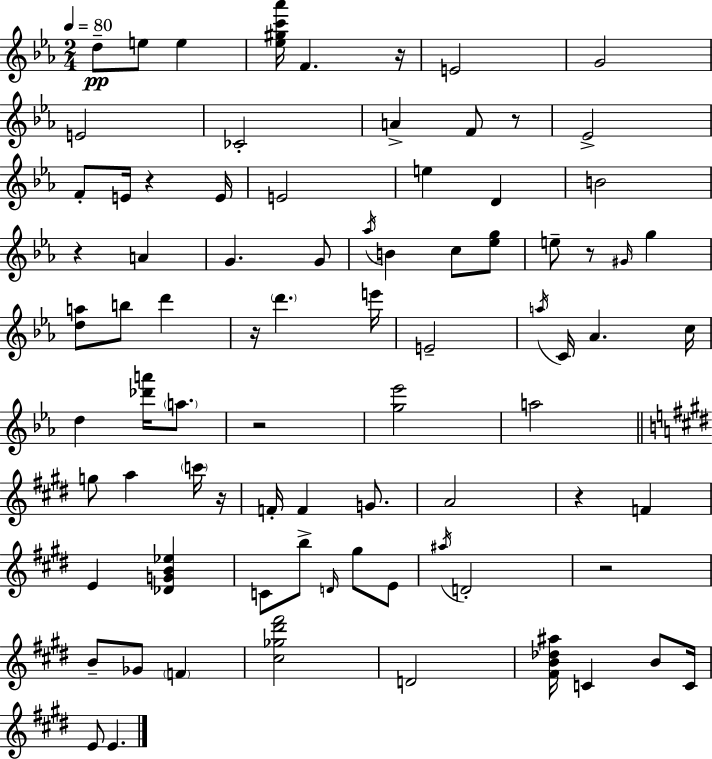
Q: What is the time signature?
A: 2/4